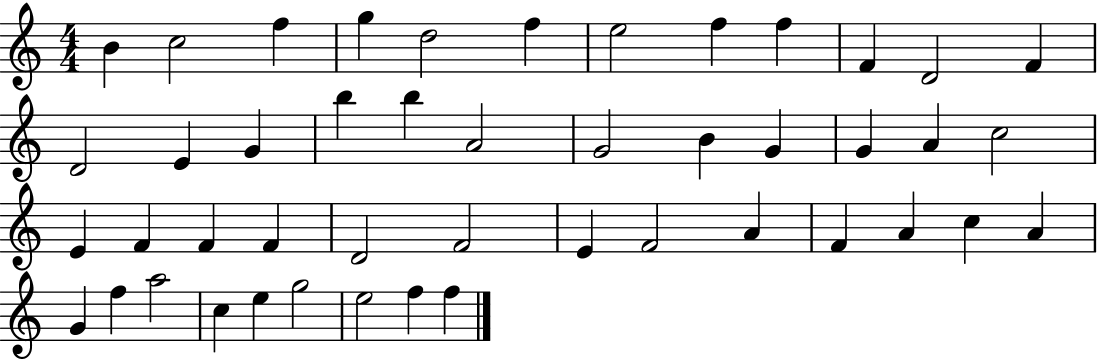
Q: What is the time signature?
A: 4/4